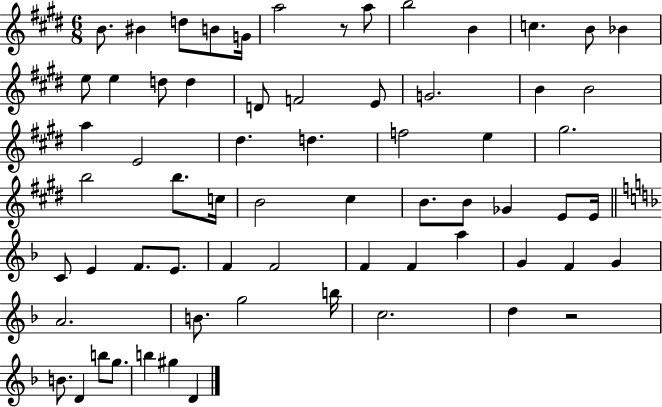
{
  \clef treble
  \numericTimeSignature
  \time 6/8
  \key e \major
  b'8. bis'4 d''8 b'8 g'16 | a''2 r8 a''8 | b''2 b'4 | c''4. b'8 bes'4 | \break e''8 e''4 d''8 d''4 | d'8 f'2 e'8 | g'2. | b'4 b'2 | \break a''4 e'2 | dis''4. d''4. | f''2 e''4 | gis''2. | \break b''2 b''8. c''16 | b'2 cis''4 | b'8. b'8 ges'4 e'8 e'16 | \bar "||" \break \key f \major c'8 e'4 f'8. e'8. | f'4 f'2 | f'4 f'4 a''4 | g'4 f'4 g'4 | \break a'2. | b'8. g''2 b''16 | c''2. | d''4 r2 | \break b'8. d'4 b''8 g''8. | b''4 gis''4 d'4 | \bar "|."
}